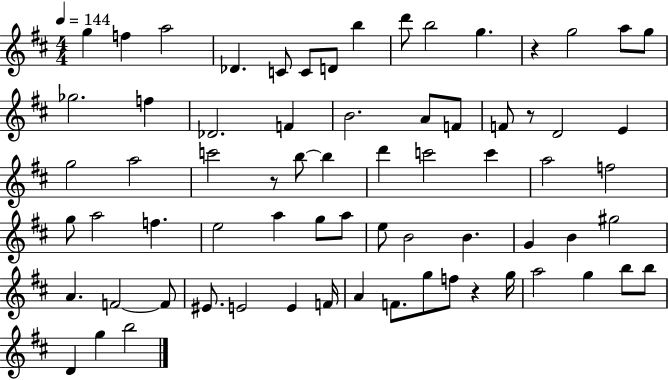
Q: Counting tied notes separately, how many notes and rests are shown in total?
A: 70